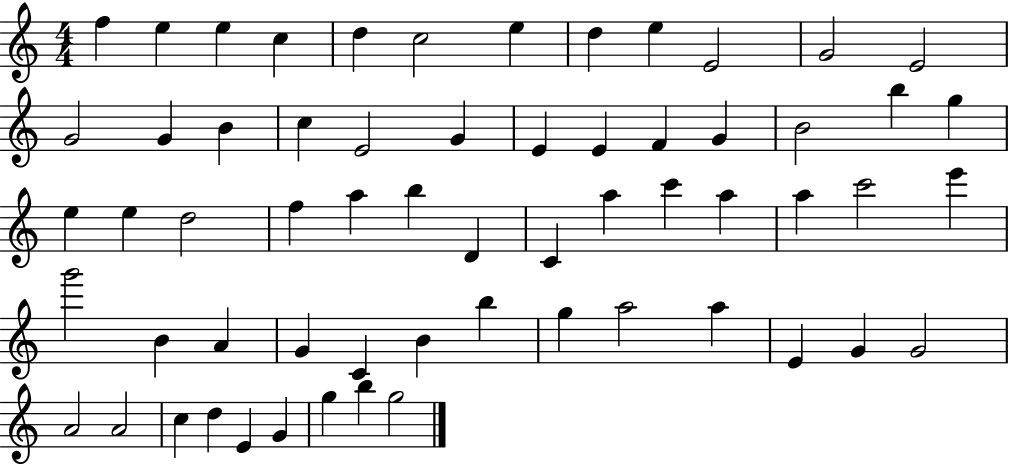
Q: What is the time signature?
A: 4/4